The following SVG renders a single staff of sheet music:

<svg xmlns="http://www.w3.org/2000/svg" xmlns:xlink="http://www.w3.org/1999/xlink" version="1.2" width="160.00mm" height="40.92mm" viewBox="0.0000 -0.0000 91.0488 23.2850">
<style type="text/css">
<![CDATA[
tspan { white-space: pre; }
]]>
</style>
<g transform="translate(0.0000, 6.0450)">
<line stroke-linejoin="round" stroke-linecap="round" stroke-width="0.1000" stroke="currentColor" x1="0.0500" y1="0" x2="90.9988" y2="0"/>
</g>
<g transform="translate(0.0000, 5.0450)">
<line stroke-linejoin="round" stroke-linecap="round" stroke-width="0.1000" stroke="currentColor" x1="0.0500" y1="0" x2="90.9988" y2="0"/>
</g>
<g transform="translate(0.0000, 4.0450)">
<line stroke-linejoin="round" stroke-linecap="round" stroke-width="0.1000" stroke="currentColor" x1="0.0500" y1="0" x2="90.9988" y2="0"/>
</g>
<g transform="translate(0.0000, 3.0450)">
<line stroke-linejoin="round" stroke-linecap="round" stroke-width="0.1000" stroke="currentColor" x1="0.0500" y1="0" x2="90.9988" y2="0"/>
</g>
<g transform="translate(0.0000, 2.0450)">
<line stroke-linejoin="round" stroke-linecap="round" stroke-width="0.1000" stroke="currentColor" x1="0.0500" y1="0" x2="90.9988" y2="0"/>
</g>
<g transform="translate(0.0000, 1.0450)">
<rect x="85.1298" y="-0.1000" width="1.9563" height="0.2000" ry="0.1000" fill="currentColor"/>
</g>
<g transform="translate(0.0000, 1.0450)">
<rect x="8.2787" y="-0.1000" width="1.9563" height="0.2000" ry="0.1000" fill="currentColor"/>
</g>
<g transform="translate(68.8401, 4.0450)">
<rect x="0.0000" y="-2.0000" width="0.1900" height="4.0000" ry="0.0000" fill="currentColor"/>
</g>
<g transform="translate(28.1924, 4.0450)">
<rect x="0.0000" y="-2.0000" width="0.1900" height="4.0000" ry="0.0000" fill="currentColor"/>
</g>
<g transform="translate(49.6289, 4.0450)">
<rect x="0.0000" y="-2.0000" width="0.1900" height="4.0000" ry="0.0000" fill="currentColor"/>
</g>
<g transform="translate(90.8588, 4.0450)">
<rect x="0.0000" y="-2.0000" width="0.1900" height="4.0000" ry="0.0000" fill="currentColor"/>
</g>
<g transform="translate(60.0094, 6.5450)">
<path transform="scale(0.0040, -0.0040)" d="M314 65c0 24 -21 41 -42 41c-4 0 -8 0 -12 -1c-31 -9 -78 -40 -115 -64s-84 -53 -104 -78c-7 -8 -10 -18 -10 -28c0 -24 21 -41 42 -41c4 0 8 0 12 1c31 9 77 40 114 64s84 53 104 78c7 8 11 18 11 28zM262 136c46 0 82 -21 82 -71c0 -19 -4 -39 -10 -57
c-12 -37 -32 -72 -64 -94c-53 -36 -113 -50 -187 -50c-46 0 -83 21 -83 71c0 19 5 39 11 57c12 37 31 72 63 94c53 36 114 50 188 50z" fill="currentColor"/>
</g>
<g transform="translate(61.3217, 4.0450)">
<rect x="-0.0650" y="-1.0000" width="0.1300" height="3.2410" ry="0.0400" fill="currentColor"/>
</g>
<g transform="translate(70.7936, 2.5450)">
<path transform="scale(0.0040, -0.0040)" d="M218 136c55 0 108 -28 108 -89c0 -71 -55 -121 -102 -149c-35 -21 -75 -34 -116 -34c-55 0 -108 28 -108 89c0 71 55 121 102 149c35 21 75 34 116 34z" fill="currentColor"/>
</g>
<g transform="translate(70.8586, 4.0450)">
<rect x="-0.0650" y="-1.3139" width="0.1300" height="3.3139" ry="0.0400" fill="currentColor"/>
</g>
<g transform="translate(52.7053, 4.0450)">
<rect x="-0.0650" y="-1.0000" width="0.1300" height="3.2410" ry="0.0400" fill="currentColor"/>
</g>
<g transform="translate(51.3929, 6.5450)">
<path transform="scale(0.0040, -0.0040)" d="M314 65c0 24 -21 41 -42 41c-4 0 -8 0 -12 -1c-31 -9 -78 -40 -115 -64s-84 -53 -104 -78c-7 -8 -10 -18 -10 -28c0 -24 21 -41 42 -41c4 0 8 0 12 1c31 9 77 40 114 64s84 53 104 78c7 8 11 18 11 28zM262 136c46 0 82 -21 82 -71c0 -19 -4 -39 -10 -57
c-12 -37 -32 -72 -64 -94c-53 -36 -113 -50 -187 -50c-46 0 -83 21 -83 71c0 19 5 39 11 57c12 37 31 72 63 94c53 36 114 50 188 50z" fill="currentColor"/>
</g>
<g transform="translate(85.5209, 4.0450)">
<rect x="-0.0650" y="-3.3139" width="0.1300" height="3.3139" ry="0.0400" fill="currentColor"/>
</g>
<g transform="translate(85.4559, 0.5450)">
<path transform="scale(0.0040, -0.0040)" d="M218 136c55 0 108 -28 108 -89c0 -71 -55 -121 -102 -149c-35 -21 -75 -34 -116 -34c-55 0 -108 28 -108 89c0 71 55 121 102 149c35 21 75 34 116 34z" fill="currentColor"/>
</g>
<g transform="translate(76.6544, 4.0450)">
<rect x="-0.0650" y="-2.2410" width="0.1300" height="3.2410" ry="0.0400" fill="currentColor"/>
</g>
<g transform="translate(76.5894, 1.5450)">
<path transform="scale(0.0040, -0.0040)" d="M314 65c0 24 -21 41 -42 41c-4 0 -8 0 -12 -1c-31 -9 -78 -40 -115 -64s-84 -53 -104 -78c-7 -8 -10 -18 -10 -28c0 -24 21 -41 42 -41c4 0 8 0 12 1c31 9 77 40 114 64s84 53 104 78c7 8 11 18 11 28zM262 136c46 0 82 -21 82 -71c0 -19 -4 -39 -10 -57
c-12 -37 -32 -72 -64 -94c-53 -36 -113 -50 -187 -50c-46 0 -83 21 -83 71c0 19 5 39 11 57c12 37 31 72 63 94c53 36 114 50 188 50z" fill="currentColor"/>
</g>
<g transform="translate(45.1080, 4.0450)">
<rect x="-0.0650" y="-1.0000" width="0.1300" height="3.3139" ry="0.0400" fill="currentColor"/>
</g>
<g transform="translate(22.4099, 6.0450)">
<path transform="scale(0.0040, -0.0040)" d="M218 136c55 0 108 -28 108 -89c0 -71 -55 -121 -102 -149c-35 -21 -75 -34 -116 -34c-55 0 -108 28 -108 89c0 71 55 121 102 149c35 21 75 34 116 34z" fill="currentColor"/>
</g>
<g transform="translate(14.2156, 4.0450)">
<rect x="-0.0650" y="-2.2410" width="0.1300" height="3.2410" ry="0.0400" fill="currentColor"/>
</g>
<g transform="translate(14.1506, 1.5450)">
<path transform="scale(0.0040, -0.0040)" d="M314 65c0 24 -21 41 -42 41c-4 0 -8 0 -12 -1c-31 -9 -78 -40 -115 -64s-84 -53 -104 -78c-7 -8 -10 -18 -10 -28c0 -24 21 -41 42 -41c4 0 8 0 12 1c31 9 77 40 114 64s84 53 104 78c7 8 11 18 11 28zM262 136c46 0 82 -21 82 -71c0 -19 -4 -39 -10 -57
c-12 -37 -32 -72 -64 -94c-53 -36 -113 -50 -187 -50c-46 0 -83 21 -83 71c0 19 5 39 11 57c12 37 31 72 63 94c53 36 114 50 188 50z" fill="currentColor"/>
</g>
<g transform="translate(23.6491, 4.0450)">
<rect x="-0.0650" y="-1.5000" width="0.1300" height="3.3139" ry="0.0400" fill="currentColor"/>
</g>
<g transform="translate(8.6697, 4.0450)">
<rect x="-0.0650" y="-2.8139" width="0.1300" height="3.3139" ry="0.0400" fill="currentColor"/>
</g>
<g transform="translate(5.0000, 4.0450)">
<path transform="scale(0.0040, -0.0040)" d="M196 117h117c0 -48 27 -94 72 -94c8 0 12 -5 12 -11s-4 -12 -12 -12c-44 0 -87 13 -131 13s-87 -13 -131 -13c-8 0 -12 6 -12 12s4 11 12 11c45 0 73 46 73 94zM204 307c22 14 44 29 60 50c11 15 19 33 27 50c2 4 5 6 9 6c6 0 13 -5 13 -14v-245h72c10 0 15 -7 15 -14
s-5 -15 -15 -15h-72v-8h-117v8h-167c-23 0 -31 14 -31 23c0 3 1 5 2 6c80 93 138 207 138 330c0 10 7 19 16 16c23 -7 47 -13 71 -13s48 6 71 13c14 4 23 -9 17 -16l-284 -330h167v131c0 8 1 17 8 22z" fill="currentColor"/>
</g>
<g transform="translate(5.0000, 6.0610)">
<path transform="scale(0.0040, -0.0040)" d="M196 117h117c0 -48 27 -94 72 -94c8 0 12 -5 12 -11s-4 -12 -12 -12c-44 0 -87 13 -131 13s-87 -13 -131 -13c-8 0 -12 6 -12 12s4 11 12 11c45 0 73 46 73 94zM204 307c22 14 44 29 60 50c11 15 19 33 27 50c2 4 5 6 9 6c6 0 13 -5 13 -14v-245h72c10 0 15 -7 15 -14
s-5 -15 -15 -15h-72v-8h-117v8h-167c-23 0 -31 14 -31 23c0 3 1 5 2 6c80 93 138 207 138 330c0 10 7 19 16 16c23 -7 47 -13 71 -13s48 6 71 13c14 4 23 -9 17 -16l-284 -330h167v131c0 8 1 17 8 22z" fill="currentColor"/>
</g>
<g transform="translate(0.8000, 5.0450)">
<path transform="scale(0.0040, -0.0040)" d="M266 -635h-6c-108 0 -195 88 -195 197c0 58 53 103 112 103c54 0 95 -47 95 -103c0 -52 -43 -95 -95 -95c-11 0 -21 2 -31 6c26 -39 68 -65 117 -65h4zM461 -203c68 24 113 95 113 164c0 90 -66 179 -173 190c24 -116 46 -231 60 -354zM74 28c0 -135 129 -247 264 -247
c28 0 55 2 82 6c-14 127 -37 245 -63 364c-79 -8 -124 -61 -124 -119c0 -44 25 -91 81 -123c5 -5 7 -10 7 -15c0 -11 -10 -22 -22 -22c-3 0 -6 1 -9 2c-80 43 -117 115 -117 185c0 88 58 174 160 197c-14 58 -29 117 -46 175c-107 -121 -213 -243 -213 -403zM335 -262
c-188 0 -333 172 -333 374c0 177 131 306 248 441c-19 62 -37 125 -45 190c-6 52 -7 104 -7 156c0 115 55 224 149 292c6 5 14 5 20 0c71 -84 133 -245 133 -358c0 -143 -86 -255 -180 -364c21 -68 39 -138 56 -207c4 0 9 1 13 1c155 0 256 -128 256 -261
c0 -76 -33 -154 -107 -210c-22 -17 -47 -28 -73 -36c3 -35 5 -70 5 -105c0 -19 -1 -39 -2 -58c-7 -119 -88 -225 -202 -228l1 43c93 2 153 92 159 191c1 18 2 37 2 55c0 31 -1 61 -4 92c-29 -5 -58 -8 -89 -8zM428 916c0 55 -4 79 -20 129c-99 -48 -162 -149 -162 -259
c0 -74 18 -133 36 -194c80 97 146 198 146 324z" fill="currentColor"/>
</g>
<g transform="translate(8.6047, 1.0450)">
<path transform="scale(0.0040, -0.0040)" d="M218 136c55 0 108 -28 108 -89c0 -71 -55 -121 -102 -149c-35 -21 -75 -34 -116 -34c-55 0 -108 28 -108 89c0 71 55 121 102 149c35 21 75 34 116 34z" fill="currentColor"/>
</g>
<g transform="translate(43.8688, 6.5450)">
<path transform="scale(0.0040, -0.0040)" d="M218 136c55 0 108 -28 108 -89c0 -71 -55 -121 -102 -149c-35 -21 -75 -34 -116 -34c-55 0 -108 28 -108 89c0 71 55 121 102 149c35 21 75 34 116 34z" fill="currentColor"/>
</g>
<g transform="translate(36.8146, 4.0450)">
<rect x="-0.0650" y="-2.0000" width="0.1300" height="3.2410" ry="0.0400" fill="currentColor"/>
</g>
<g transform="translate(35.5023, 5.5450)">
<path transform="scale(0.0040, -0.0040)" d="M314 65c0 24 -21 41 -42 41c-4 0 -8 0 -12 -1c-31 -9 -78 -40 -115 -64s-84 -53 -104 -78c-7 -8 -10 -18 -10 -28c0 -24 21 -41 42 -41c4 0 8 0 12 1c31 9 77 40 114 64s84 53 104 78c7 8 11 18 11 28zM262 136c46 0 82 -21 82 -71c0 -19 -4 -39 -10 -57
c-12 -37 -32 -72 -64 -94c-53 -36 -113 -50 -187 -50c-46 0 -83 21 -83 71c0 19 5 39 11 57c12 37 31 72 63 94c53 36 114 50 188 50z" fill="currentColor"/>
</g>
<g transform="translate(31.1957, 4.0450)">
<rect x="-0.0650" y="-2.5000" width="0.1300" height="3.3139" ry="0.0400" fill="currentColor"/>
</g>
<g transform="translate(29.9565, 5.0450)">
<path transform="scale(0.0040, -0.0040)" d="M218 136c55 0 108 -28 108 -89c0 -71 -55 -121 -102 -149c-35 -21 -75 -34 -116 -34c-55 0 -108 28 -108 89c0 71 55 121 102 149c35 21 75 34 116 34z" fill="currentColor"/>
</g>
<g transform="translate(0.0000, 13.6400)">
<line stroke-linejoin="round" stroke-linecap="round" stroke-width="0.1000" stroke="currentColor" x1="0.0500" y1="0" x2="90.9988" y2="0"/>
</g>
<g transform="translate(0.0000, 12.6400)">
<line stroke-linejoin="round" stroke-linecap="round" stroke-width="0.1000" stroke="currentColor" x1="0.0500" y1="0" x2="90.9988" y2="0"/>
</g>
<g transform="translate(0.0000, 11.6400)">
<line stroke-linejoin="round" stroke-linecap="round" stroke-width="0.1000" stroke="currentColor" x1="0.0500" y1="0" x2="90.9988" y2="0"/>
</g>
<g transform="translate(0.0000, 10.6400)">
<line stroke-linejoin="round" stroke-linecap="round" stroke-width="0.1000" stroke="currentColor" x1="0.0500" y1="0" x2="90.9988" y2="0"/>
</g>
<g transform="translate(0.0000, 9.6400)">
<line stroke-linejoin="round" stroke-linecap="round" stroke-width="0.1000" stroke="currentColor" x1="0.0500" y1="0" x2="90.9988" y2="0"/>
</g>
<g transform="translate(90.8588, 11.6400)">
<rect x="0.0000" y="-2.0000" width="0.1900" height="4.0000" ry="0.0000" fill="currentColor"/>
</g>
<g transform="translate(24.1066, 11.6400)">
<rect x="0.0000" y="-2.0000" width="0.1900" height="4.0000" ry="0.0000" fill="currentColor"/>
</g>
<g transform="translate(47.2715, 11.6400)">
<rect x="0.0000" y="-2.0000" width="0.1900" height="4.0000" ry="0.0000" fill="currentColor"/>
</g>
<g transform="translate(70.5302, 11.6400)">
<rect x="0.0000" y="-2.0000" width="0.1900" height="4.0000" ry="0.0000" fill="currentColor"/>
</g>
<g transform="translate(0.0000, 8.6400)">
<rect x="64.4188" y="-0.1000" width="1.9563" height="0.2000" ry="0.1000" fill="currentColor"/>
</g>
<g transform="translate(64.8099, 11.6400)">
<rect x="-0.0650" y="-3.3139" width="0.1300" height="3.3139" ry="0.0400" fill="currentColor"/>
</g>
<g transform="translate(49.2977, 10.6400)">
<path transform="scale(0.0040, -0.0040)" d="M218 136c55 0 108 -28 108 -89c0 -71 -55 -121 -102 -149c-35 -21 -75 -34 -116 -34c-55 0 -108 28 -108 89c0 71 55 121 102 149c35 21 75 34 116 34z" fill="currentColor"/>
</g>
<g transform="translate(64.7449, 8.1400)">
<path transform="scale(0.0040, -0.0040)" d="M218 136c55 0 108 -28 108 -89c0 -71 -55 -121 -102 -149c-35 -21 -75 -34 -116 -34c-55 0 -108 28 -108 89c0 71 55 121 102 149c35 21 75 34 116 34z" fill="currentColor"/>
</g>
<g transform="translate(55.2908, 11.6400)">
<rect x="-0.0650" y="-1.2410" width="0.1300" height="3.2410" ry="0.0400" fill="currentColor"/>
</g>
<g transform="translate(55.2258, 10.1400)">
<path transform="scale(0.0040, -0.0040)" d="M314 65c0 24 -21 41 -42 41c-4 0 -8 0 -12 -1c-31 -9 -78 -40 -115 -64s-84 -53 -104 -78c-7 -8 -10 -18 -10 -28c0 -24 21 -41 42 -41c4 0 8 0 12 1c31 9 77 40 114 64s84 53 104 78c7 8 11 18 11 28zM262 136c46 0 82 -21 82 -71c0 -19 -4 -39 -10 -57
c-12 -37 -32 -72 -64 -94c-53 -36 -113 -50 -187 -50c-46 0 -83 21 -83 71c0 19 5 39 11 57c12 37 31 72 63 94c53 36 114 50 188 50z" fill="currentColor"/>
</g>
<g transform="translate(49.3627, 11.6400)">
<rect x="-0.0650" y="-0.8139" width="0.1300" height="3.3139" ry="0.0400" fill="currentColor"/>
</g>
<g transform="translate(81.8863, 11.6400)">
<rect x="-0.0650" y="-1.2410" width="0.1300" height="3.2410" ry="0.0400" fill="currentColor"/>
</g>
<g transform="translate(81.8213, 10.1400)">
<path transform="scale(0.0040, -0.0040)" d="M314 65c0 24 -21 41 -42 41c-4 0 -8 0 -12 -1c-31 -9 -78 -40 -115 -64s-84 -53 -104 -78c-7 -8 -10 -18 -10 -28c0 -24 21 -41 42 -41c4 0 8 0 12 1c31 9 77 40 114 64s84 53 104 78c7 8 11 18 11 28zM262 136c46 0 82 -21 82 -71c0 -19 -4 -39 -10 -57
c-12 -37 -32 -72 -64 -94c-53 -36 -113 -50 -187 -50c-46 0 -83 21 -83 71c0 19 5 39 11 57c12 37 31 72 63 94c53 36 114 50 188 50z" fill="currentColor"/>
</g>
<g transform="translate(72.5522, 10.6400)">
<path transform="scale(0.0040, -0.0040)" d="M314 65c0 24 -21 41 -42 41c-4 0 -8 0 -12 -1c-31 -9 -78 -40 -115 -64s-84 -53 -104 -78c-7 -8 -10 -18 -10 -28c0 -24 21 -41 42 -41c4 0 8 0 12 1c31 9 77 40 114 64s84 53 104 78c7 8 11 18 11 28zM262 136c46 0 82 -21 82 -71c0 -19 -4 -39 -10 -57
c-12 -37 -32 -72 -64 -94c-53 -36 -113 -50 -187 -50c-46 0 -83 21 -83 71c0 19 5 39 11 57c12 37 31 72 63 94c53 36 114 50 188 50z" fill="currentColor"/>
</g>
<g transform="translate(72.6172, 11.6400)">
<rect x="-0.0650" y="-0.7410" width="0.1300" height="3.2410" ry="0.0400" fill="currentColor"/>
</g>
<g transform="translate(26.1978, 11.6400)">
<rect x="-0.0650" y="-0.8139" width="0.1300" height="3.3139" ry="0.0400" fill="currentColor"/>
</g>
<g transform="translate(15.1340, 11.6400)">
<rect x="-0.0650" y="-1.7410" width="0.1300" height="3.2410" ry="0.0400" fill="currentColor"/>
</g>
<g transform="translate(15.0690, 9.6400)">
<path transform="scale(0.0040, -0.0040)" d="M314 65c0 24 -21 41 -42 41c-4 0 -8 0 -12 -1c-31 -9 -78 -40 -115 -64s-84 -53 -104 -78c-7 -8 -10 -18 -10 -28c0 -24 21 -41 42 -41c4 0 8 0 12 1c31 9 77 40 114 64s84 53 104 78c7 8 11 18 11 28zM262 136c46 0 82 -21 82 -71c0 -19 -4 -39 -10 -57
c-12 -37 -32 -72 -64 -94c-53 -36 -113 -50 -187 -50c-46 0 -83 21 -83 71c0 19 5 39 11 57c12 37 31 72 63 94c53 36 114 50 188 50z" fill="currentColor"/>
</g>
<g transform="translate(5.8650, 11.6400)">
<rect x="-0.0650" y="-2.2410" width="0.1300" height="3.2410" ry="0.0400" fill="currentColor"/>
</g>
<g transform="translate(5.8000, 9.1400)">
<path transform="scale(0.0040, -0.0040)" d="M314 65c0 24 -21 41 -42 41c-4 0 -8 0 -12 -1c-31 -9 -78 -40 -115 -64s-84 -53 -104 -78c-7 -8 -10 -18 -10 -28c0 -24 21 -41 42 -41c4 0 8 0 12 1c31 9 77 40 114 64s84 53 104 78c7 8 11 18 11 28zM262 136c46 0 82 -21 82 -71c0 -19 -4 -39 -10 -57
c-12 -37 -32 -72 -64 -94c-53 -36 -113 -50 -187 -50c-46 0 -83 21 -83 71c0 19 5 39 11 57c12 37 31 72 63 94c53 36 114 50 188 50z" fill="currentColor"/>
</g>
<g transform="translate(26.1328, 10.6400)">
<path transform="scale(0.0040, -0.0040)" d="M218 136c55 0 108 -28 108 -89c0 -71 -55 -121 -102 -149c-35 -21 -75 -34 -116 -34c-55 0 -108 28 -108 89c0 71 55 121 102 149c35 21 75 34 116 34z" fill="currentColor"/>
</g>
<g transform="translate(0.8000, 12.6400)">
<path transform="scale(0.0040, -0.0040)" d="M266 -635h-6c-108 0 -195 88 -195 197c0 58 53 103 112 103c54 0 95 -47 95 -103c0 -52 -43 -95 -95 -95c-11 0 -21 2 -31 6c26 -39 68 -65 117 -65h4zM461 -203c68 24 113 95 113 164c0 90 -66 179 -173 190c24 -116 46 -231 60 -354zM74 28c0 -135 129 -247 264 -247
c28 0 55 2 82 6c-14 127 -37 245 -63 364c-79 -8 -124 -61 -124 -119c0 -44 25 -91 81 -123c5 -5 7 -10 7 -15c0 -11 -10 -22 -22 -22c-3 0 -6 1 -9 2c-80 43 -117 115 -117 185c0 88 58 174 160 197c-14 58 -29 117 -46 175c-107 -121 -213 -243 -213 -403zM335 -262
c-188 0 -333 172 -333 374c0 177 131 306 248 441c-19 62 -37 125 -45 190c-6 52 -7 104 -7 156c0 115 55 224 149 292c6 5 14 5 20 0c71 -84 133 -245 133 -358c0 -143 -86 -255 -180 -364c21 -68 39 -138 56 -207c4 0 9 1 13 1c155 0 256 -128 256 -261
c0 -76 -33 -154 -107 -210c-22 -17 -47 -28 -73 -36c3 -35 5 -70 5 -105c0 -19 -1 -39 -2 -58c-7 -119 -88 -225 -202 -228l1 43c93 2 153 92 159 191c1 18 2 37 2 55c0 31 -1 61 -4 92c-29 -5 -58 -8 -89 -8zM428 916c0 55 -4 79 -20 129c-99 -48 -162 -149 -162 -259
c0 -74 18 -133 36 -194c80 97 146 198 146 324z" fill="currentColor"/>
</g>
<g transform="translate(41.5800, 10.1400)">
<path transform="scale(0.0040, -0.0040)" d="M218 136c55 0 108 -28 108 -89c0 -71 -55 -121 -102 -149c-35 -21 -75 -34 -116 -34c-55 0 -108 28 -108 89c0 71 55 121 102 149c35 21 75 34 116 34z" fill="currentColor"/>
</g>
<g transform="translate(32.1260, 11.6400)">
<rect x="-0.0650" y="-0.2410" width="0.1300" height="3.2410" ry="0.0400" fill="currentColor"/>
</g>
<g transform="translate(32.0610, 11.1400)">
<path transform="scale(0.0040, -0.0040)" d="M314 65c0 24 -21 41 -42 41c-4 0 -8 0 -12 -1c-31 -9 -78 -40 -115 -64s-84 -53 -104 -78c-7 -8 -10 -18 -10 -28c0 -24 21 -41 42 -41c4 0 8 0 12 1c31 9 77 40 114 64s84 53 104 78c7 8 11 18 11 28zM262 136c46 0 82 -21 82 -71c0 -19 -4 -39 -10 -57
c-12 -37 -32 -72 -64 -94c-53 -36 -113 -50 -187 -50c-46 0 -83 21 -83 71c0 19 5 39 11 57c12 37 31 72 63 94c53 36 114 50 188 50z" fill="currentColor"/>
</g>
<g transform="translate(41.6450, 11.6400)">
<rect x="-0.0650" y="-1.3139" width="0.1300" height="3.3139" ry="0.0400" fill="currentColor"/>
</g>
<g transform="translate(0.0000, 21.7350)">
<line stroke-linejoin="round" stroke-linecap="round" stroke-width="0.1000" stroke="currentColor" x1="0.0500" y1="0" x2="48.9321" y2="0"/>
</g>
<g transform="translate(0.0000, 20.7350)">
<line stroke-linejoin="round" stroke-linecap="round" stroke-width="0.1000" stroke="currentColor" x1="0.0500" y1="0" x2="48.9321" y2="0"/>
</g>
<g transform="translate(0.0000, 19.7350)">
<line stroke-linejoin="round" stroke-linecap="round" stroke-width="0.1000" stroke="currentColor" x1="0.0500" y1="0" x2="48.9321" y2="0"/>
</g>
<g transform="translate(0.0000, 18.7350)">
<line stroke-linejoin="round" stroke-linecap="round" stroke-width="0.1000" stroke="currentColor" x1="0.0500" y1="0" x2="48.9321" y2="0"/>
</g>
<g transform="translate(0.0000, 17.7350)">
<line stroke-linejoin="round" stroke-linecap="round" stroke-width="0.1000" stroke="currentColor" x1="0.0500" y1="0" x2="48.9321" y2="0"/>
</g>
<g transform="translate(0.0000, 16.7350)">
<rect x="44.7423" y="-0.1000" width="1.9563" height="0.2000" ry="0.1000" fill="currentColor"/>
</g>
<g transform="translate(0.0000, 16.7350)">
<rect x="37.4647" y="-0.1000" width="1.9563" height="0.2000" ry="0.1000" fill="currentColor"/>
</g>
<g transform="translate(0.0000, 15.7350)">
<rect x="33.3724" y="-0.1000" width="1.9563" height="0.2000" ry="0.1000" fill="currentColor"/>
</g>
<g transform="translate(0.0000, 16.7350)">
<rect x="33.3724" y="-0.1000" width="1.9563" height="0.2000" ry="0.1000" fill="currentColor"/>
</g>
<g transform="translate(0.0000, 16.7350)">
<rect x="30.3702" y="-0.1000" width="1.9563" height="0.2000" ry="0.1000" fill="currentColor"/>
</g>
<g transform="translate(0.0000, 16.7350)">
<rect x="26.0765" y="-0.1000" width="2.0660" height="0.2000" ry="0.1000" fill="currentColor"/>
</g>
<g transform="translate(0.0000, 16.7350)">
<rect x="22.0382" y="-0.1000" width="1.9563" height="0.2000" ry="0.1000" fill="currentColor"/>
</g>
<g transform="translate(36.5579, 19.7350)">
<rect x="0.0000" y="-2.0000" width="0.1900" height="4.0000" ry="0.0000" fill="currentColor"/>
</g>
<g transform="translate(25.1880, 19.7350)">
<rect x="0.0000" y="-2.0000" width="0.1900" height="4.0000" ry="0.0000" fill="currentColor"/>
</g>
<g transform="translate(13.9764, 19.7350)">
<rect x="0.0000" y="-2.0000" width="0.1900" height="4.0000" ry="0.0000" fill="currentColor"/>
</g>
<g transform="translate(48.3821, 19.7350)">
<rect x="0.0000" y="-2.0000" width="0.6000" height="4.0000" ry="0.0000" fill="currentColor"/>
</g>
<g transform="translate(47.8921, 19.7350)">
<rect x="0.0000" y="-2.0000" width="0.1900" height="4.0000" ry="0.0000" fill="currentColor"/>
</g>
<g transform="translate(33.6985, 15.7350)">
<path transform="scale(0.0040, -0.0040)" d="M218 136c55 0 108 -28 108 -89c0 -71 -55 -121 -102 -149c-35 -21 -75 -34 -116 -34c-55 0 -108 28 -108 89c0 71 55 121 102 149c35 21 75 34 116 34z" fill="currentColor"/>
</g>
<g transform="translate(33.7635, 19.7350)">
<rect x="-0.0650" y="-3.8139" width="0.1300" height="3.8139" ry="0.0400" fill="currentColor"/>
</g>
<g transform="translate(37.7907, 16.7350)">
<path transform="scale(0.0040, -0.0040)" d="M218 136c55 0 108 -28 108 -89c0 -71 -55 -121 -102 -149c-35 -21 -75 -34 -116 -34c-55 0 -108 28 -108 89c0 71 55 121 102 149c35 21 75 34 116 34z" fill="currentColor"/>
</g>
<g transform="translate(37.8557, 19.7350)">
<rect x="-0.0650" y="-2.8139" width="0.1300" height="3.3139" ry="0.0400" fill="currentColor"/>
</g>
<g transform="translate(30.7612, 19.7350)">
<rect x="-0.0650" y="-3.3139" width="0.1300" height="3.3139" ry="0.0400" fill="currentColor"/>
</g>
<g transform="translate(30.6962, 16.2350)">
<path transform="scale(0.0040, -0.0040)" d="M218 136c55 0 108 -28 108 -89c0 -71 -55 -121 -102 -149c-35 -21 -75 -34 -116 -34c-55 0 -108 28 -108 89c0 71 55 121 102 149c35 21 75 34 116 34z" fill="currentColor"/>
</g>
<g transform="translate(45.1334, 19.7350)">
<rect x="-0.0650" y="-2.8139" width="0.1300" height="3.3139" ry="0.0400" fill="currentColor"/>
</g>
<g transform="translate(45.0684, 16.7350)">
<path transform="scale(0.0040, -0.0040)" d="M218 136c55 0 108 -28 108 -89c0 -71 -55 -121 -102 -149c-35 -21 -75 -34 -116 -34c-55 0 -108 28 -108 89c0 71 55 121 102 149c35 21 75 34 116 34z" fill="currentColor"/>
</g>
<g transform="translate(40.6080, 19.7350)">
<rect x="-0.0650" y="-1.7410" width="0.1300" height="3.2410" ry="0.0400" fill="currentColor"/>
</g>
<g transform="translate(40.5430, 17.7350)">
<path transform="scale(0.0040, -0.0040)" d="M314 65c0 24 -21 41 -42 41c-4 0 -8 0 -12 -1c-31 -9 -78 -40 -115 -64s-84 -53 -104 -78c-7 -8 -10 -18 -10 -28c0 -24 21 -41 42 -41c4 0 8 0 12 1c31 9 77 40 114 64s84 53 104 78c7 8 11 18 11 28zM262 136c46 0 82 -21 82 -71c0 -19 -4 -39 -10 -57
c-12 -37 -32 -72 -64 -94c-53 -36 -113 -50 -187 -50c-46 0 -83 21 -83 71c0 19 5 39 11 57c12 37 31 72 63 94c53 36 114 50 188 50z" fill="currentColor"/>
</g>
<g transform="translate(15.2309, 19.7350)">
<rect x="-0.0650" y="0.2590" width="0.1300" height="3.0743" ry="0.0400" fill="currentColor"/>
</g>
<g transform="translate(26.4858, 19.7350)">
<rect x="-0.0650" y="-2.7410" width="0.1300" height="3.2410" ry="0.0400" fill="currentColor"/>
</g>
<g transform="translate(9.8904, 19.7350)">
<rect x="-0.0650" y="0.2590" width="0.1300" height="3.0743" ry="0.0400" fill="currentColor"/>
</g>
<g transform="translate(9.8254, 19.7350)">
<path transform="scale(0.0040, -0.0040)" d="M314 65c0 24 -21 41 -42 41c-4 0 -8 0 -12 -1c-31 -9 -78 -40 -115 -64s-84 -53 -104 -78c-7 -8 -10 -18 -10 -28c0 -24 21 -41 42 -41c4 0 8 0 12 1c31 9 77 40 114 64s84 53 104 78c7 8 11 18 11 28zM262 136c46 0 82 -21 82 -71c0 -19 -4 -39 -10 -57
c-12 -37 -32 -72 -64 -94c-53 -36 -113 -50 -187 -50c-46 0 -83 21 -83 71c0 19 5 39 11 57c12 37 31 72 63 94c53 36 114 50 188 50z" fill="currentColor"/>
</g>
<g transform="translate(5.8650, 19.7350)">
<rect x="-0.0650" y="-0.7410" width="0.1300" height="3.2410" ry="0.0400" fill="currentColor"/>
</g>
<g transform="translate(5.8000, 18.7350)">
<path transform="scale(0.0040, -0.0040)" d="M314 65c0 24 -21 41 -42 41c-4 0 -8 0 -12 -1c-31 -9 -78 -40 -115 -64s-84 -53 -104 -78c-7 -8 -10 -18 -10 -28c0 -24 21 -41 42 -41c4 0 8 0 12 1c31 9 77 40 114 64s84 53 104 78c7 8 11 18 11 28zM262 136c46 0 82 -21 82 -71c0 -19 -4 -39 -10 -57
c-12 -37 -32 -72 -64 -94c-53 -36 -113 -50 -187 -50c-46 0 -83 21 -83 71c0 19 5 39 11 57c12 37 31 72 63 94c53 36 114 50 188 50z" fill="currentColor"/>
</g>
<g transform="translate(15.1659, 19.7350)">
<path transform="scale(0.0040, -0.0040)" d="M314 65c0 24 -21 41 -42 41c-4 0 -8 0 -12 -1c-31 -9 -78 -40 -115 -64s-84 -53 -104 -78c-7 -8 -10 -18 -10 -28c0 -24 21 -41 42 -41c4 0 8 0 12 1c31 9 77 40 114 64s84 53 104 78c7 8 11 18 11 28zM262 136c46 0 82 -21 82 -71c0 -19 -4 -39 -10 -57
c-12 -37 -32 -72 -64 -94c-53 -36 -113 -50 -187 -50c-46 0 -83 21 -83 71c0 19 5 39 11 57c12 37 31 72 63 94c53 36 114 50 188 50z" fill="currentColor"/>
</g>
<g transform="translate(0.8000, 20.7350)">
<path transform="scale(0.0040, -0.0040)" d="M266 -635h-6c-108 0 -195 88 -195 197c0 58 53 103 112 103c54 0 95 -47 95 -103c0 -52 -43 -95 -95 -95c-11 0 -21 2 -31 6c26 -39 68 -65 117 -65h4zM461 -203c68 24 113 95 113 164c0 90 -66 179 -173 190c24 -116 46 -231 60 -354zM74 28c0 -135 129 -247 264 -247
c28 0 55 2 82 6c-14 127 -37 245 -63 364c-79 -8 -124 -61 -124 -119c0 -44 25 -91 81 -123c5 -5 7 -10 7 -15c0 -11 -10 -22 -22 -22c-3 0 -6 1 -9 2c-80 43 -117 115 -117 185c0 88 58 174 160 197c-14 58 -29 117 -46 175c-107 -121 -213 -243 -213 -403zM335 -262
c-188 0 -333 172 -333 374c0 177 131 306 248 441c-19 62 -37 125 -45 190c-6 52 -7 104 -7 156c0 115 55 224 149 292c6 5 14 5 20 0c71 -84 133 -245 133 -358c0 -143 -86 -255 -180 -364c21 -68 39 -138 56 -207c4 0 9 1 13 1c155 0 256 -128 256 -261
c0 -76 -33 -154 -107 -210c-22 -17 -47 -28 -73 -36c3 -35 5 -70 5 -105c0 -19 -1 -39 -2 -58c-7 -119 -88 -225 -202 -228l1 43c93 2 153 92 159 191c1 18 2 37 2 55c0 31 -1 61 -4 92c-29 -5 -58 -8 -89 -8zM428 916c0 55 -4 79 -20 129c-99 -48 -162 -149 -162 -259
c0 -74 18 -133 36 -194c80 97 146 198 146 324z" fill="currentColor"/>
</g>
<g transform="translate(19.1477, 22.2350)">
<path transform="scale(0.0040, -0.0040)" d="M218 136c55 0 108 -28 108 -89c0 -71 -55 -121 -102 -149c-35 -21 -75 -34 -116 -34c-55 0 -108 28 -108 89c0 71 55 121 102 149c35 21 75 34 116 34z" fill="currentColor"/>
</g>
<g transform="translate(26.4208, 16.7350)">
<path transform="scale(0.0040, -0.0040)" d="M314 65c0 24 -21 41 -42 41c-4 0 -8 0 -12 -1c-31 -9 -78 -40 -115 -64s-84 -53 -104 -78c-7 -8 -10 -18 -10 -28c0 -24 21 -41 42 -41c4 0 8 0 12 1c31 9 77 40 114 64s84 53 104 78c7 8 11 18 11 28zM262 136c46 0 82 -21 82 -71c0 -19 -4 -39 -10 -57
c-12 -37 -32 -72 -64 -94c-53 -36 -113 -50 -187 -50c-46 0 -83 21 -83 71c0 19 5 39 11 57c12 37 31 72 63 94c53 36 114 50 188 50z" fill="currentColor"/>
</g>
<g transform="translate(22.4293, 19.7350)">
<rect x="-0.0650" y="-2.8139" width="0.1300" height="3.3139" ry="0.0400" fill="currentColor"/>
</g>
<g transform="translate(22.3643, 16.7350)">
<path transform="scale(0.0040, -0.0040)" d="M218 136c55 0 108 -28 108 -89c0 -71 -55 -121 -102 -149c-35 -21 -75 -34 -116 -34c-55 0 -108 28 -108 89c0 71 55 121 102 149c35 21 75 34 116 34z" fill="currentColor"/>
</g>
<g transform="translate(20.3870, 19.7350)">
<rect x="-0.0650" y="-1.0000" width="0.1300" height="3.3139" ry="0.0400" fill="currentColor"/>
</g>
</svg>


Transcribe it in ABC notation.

X:1
T:
M:4/4
L:1/8
K:C
a2 g4 E2 | G2 F4 D2 | D4 D4 | e2 g4 b2 |
g4 f4 | d2 c4 e2 | d2 e4 b2 | d4 e4 |
d4 B4 | B4 D2 a2 | a4 b2 c'2 | a2 f4 a2 |]